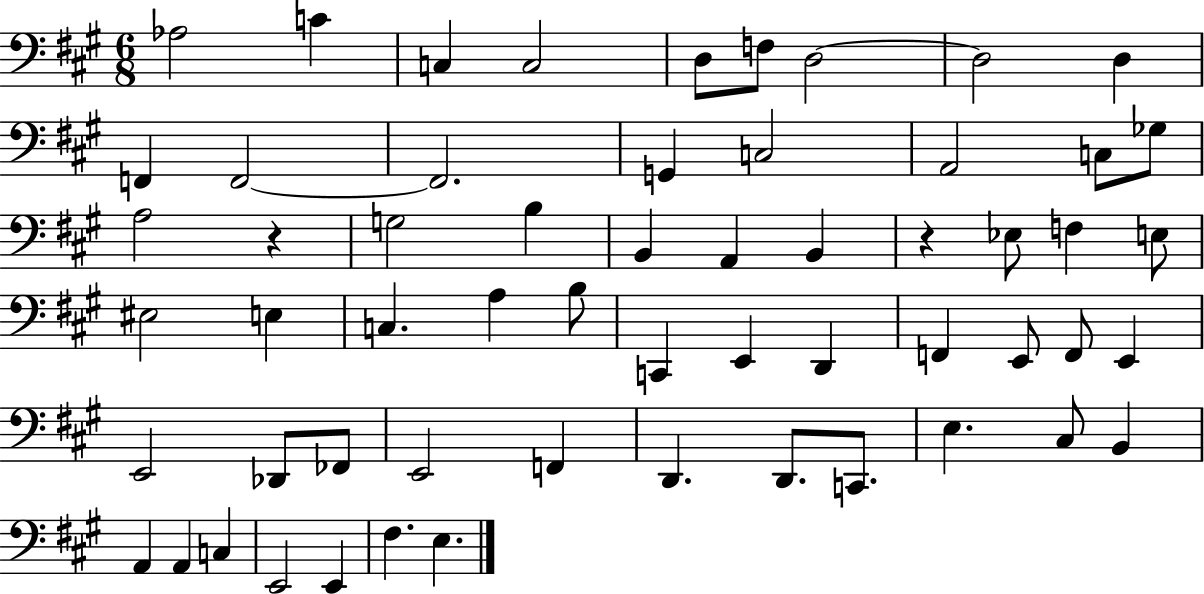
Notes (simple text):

Ab3/h C4/q C3/q C3/h D3/e F3/e D3/h D3/h D3/q F2/q F2/h F2/h. G2/q C3/h A2/h C3/e Gb3/e A3/h R/q G3/h B3/q B2/q A2/q B2/q R/q Eb3/e F3/q E3/e E#3/h E3/q C3/q. A3/q B3/e C2/q E2/q D2/q F2/q E2/e F2/e E2/q E2/h Db2/e Fb2/e E2/h F2/q D2/q. D2/e. C2/e. E3/q. C#3/e B2/q A2/q A2/q C3/q E2/h E2/q F#3/q. E3/q.